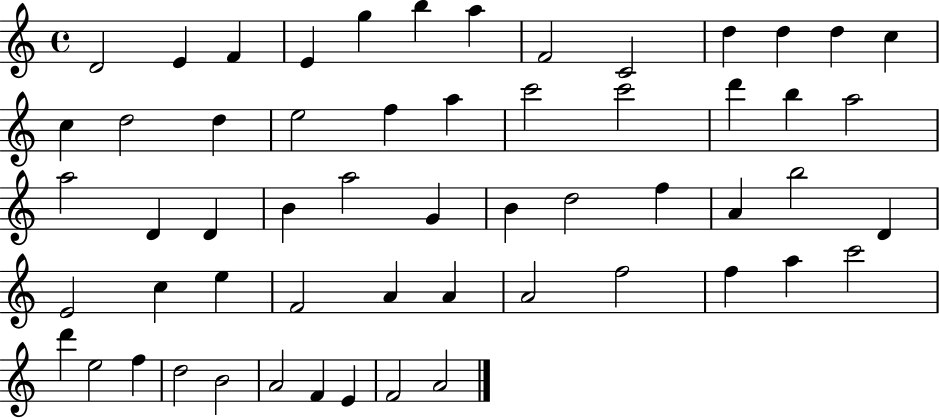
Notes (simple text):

D4/h E4/q F4/q E4/q G5/q B5/q A5/q F4/h C4/h D5/q D5/q D5/q C5/q C5/q D5/h D5/q E5/h F5/q A5/q C6/h C6/h D6/q B5/q A5/h A5/h D4/q D4/q B4/q A5/h G4/q B4/q D5/h F5/q A4/q B5/h D4/q E4/h C5/q E5/q F4/h A4/q A4/q A4/h F5/h F5/q A5/q C6/h D6/q E5/h F5/q D5/h B4/h A4/h F4/q E4/q F4/h A4/h